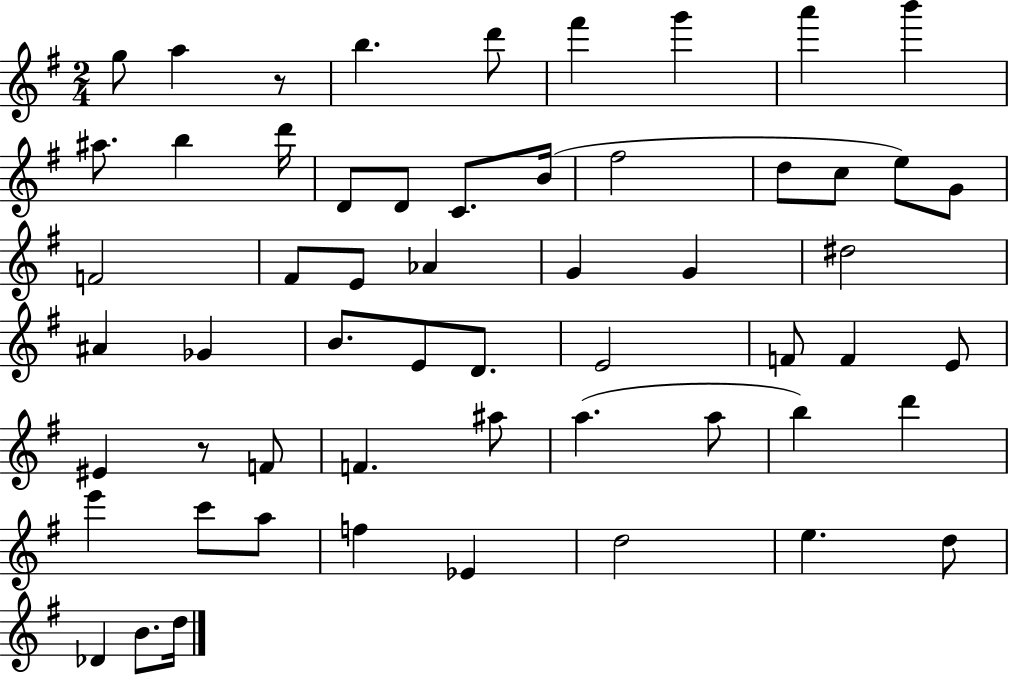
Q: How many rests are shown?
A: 2